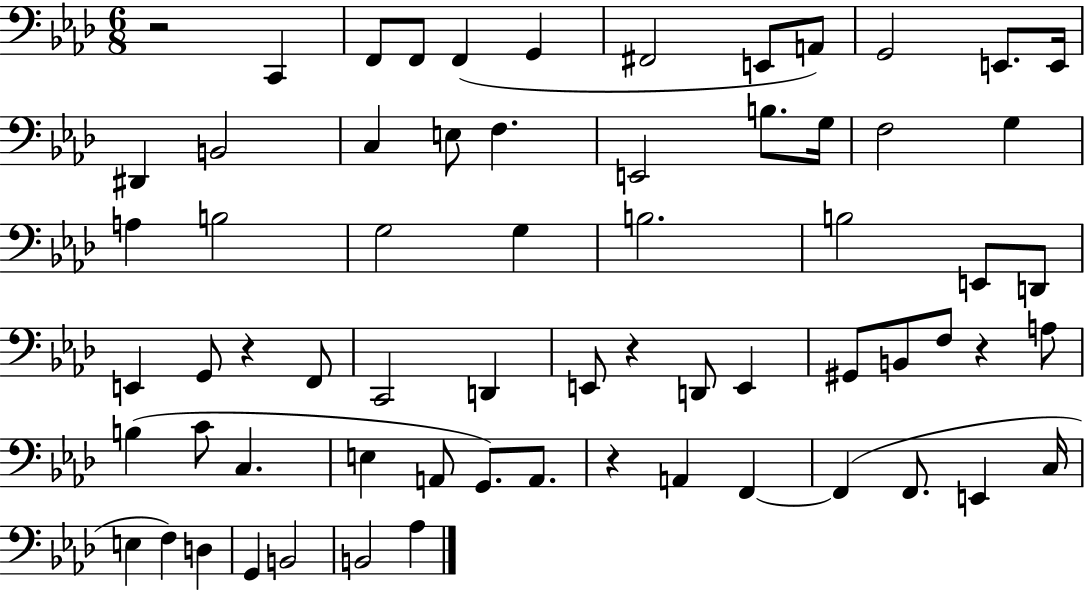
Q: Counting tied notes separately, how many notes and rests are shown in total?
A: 66